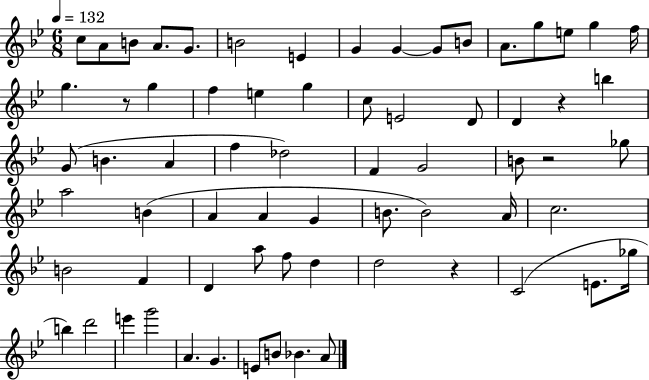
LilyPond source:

{
  \clef treble
  \numericTimeSignature
  \time 6/8
  \key bes \major
  \tempo 4 = 132
  c''8 a'8 b'8 a'8. g'8. | b'2 e'4 | g'4 g'4~ g'8 b'8 | a'8. g''8 e''8 g''4 f''16 | \break g''4. r8 g''4 | f''4 e''4 g''4 | c''8 e'2 d'8 | d'4 r4 b''4 | \break g'8( b'4. a'4 | f''4 des''2) | f'4 g'2 | b'8 r2 ges''8 | \break a''2 b'4( | a'4 a'4 g'4 | b'8. b'2) a'16 | c''2. | \break b'2 f'4 | d'4 a''8 f''8 d''4 | d''2 r4 | c'2( e'8. ges''16 | \break b''4) d'''2 | e'''4 g'''2 | a'4. g'4. | e'8 b'8 bes'4. a'8 | \break \bar "|."
}